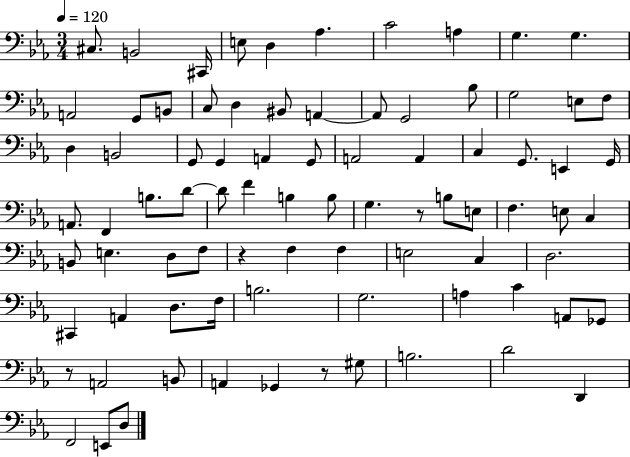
{
  \clef bass
  \numericTimeSignature
  \time 3/4
  \key ees \major
  \tempo 4 = 120
  cis8. b,2 cis,16 | e8 d4 aes4. | c'2 a4 | g4. g4. | \break a,2 g,8 b,8 | c8 d4 bis,8 a,4~ | a,8 g,2 bes8 | g2 e8 f8 | \break d4 b,2 | g,8 g,4 a,4 g,8 | a,2 a,4 | c4 g,8. e,4 g,16 | \break a,8. f,4 b8. d'8~ | d'8 f'4 b4 b8 | g4. r8 b8 e8 | f4. e8 c4 | \break b,8 e4. d8 f8 | r4 f4 f4 | e2 c4 | d2. | \break cis,4 a,4 d8. f16 | b2. | g2. | a4 c'4 a,8 ges,8 | \break r8 a,2 b,8 | a,4 ges,4 r8 gis8 | b2. | d'2 d,4 | \break f,2 e,8 d8 | \bar "|."
}